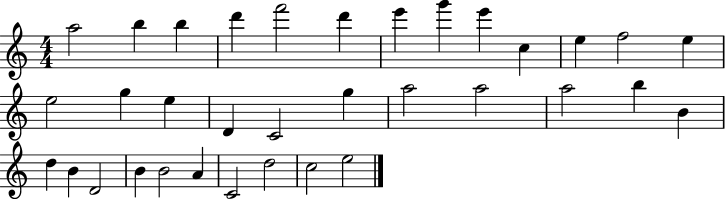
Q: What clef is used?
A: treble